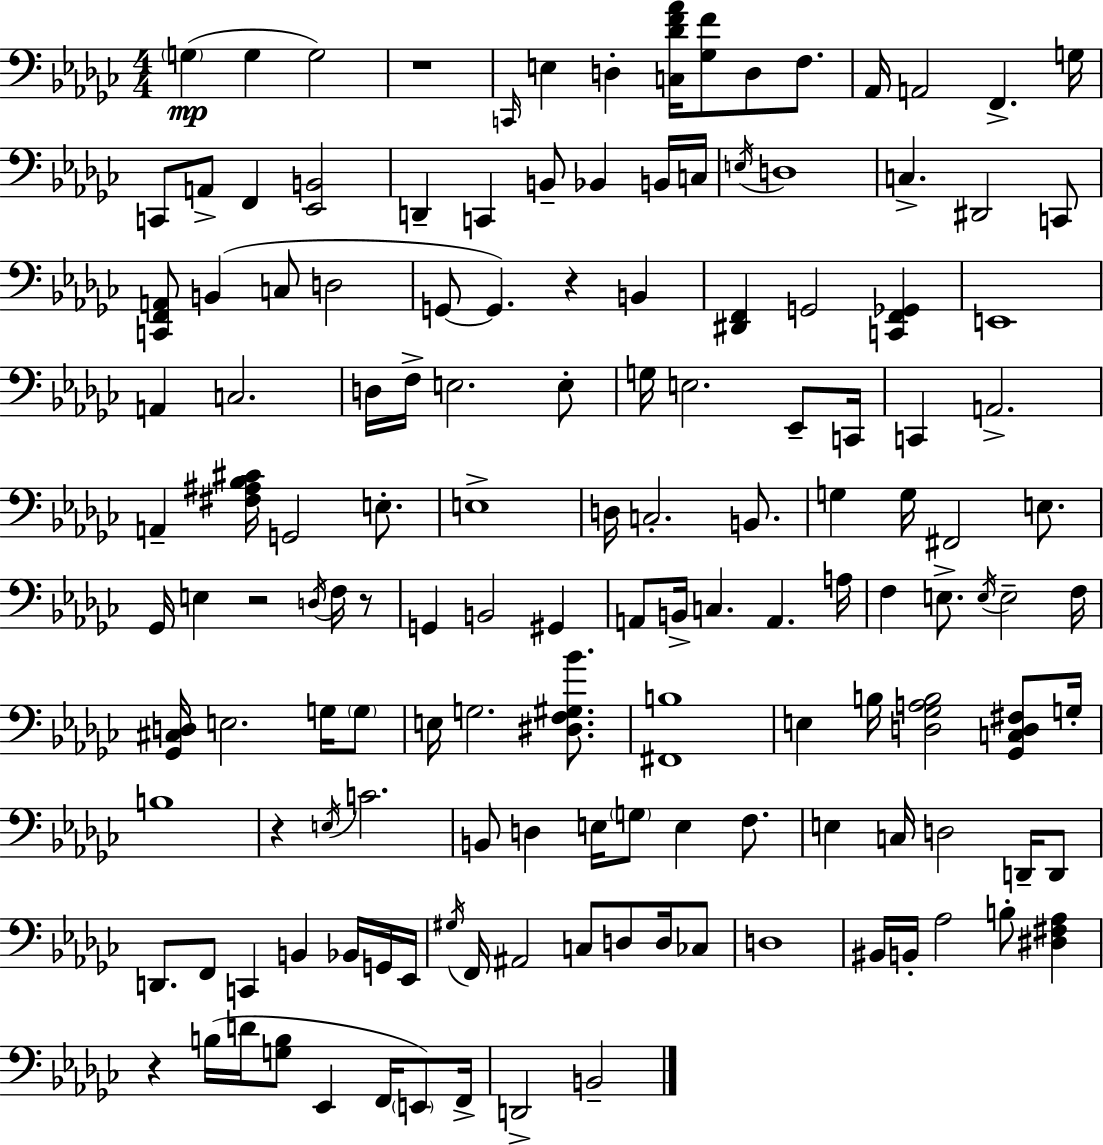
G3/q G3/q G3/h R/w {C2/s} E3/q D3/q [C3,Db4,F4,Ab4]/s [Gb3,F4]/e D3/e F3/e. Ab2/s A2/h F2/q. G3/s C2/e A2/e F2/q [Eb2,B2]/h D2/q C2/q B2/e Bb2/q B2/s C3/s {E3/s} D3/w C3/q. D#2/h C2/e [C2,F2,A2]/e B2/q C3/e D3/h G2/e G2/q. R/q B2/q [D#2,F2]/q G2/h [C2,F2,Gb2]/q E2/w A2/q C3/h. D3/s F3/s E3/h. E3/e G3/s E3/h. Eb2/e C2/s C2/q A2/h. A2/q [F#3,A#3,Bb3,C#4]/s G2/h E3/e. E3/w D3/s C3/h. B2/e. G3/q G3/s F#2/h E3/e. Gb2/s E3/q R/h {D3/s} F3/s R/e G2/q B2/h G#2/q A2/e B2/s C3/q. A2/q. A3/s F3/q E3/e. {E3/s} E3/h F3/s [Gb2,C#3,D3]/s E3/h. G3/s G3/e E3/s G3/h. [D#3,F3,G#3,Bb4]/e. [F#2,B3]/w E3/q B3/s [D3,Gb3,A3,B3]/h [Gb2,C3,D3,F#3]/e G3/s B3/w R/q {E3/s} C4/h. B2/e D3/q E3/s G3/e E3/q F3/e. E3/q C3/s D3/h D2/s D2/e D2/e. F2/e C2/q B2/q Bb2/s G2/s Eb2/s {G#3/s} F2/s A#2/h C3/e D3/e D3/s Cb3/e D3/w B#2/s B2/s Ab3/h B3/e [D#3,F#3,Ab3]/q R/q B3/s D4/s [G3,B3]/e Eb2/q F2/s E2/e F2/s D2/h B2/h